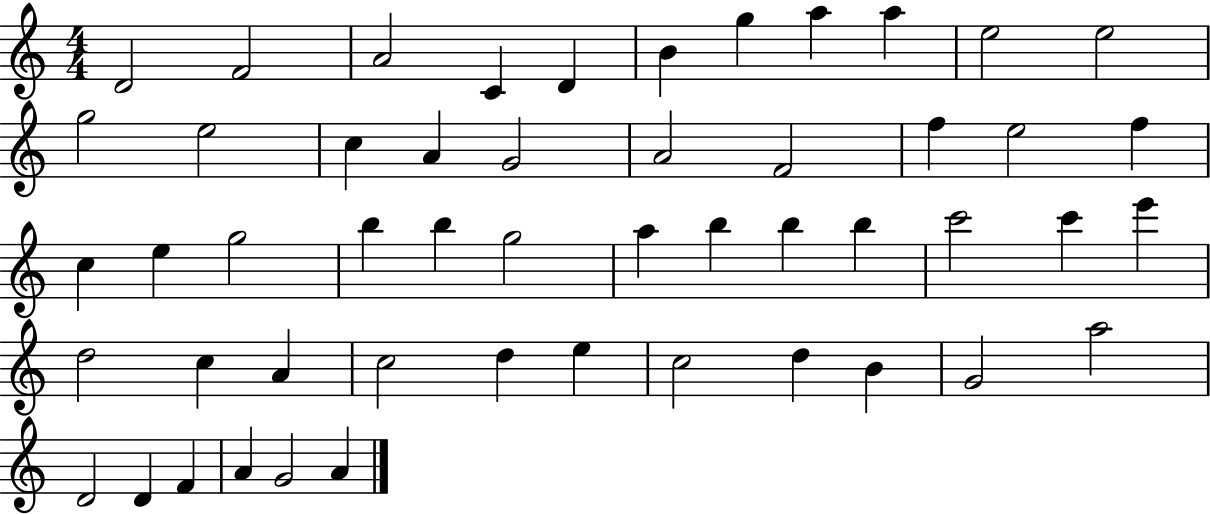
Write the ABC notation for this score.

X:1
T:
M:4/4
L:1/8
K:C
D4 F4 | A4 C2 D2 | B2 g2 a2 a2 | e4 e4 |
g4 e4 | c2 A2 G4 | A4 F4 | f2 e4 f2 |
c2 e2 g4 | b2 b2 g4 | a2 b2 b2 b2 | c'4 c'2 e'2 |
d4 c2 A2 | c4 d2 e2 | c4 d2 B2 | G4 a4 |
D4 D2 F2 | A2 G4 A2 |]